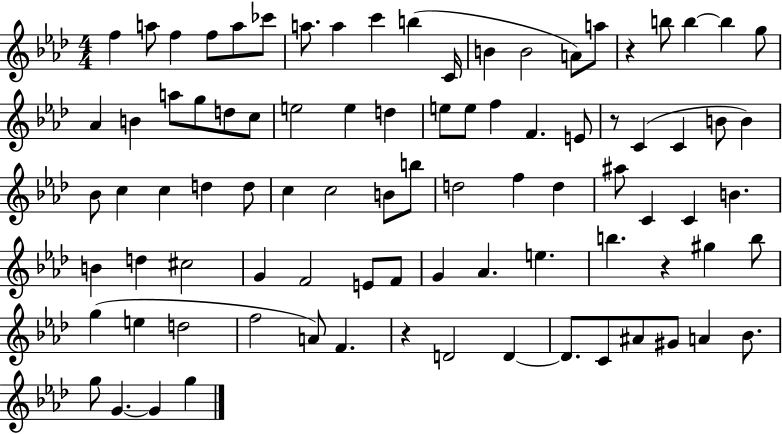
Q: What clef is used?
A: treble